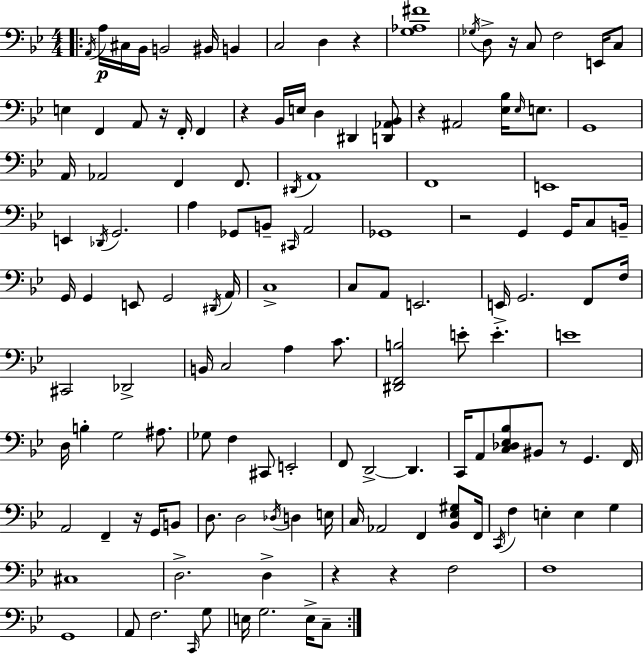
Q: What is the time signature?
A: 4/4